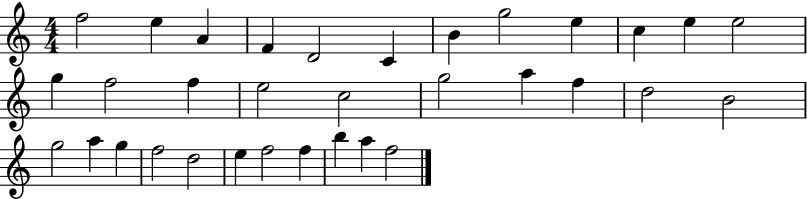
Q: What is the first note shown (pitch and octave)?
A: F5